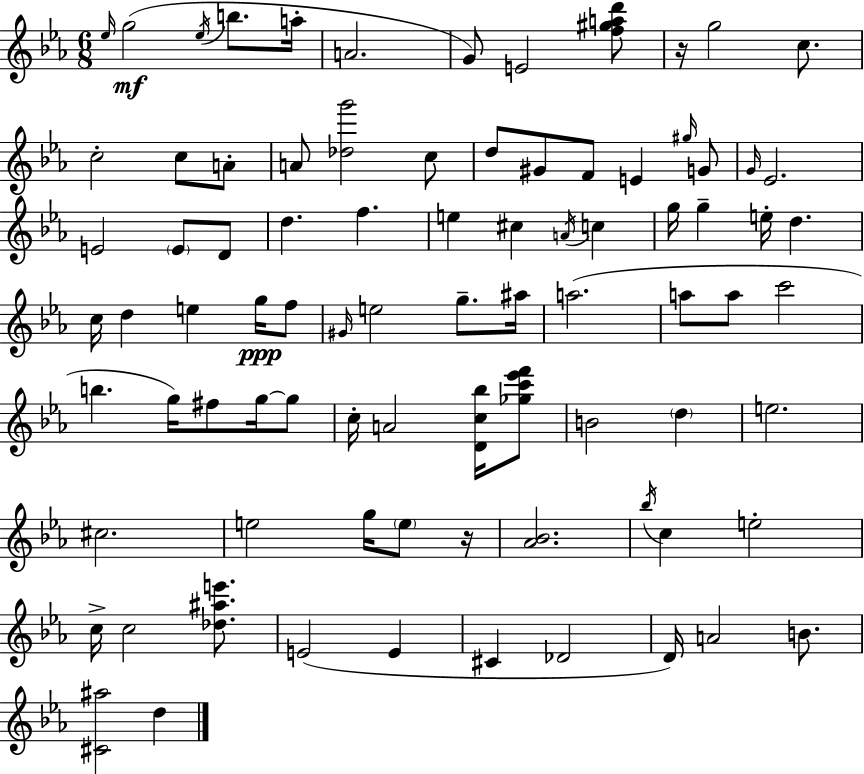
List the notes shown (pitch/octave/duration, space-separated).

{Eb5/s} G5/h {Eb5/s} B5/e. A5/s A4/h. G4/e E4/h [F5,G#5,A5,D6]/e R/s G5/h C5/e. C5/h C5/e A4/e A4/e [Db5,G6]/h C5/e D5/e G#4/e F4/e E4/q {G#5/s} G4/e {G4/s} Eb4/h. E4/h E4/e D4/e D5/q. F5/q. E5/q C#5/q {A4/s} C5/q G5/s G5/q E5/s D5/q. C5/s D5/q E5/q G5/s F5/e {G#4/s} E5/h G5/e. A#5/s A5/h. A5/e A5/e C6/h B5/q. G5/s F#5/e G5/s G5/e C5/s A4/h [D4,C5,Bb5]/s [Gb5,C6,Eb6,F6]/e B4/h D5/q E5/h. C#5/h. E5/h G5/s E5/e R/s [Ab4,Bb4]/h. {Bb5/s} C5/q E5/h C5/s C5/h [Db5,A#5,E6]/e. E4/h E4/q C#4/q Db4/h D4/s A4/h B4/e. [C#4,A#5]/h D5/q